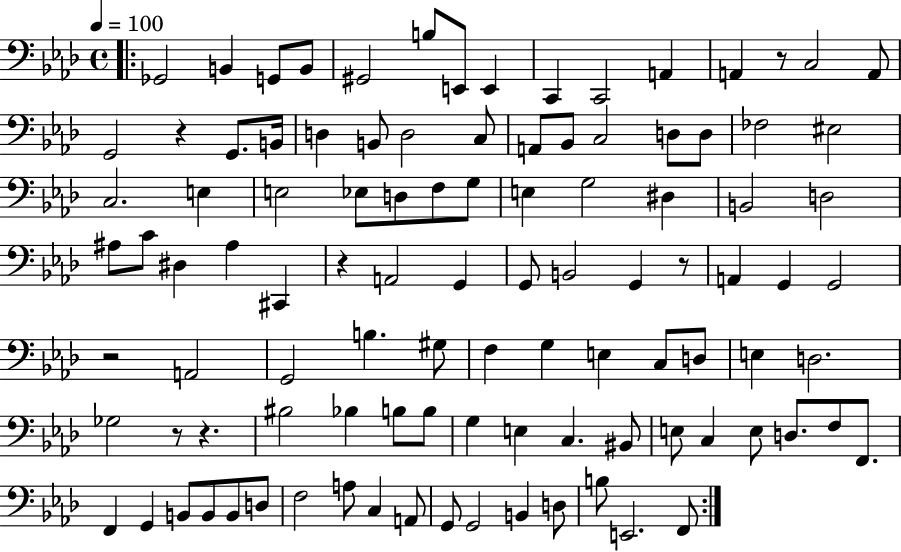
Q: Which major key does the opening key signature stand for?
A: Ab major